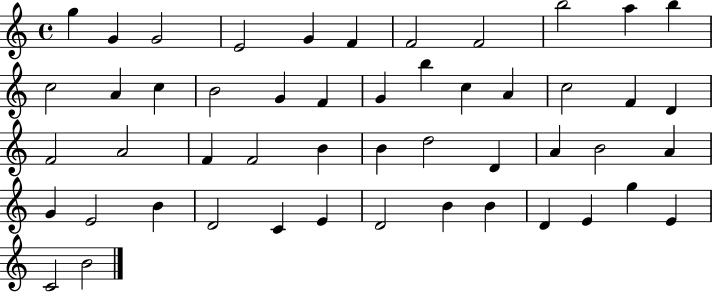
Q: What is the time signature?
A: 4/4